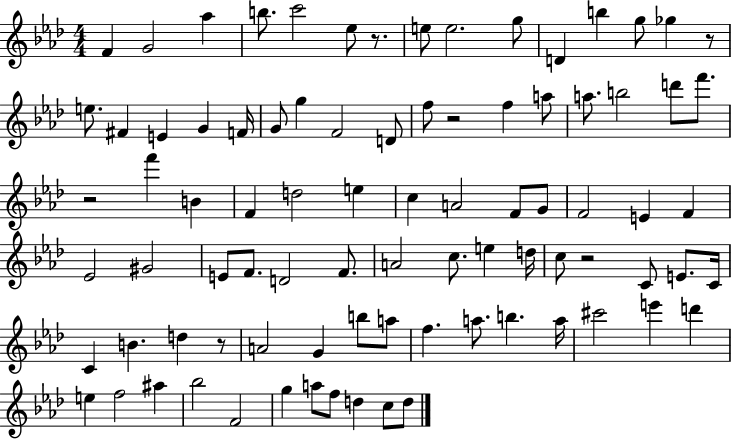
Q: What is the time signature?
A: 4/4